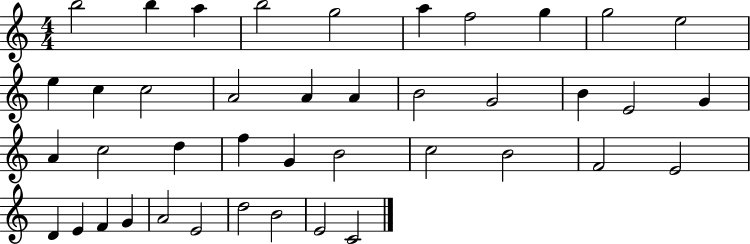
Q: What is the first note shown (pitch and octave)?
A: B5